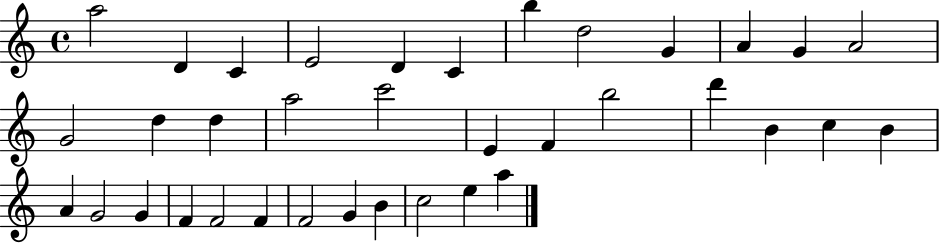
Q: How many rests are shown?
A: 0